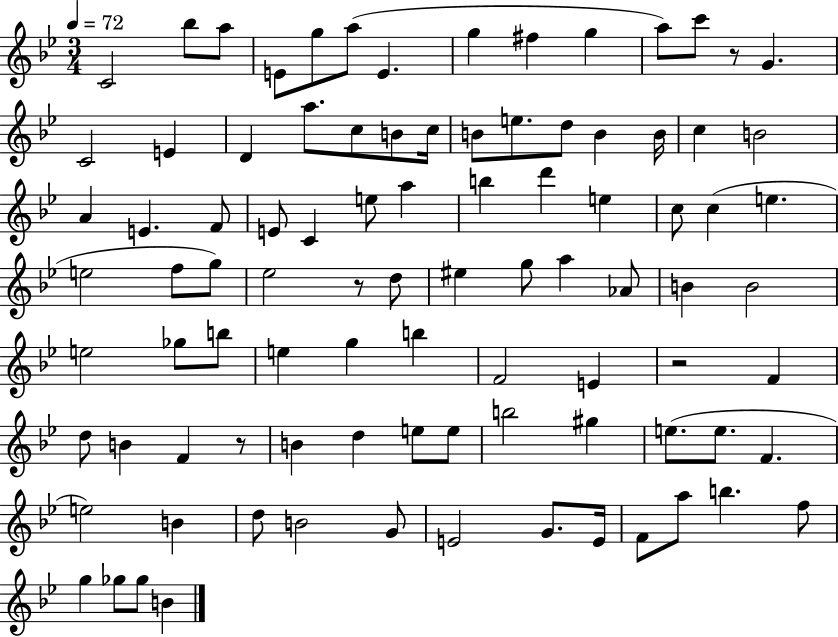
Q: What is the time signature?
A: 3/4